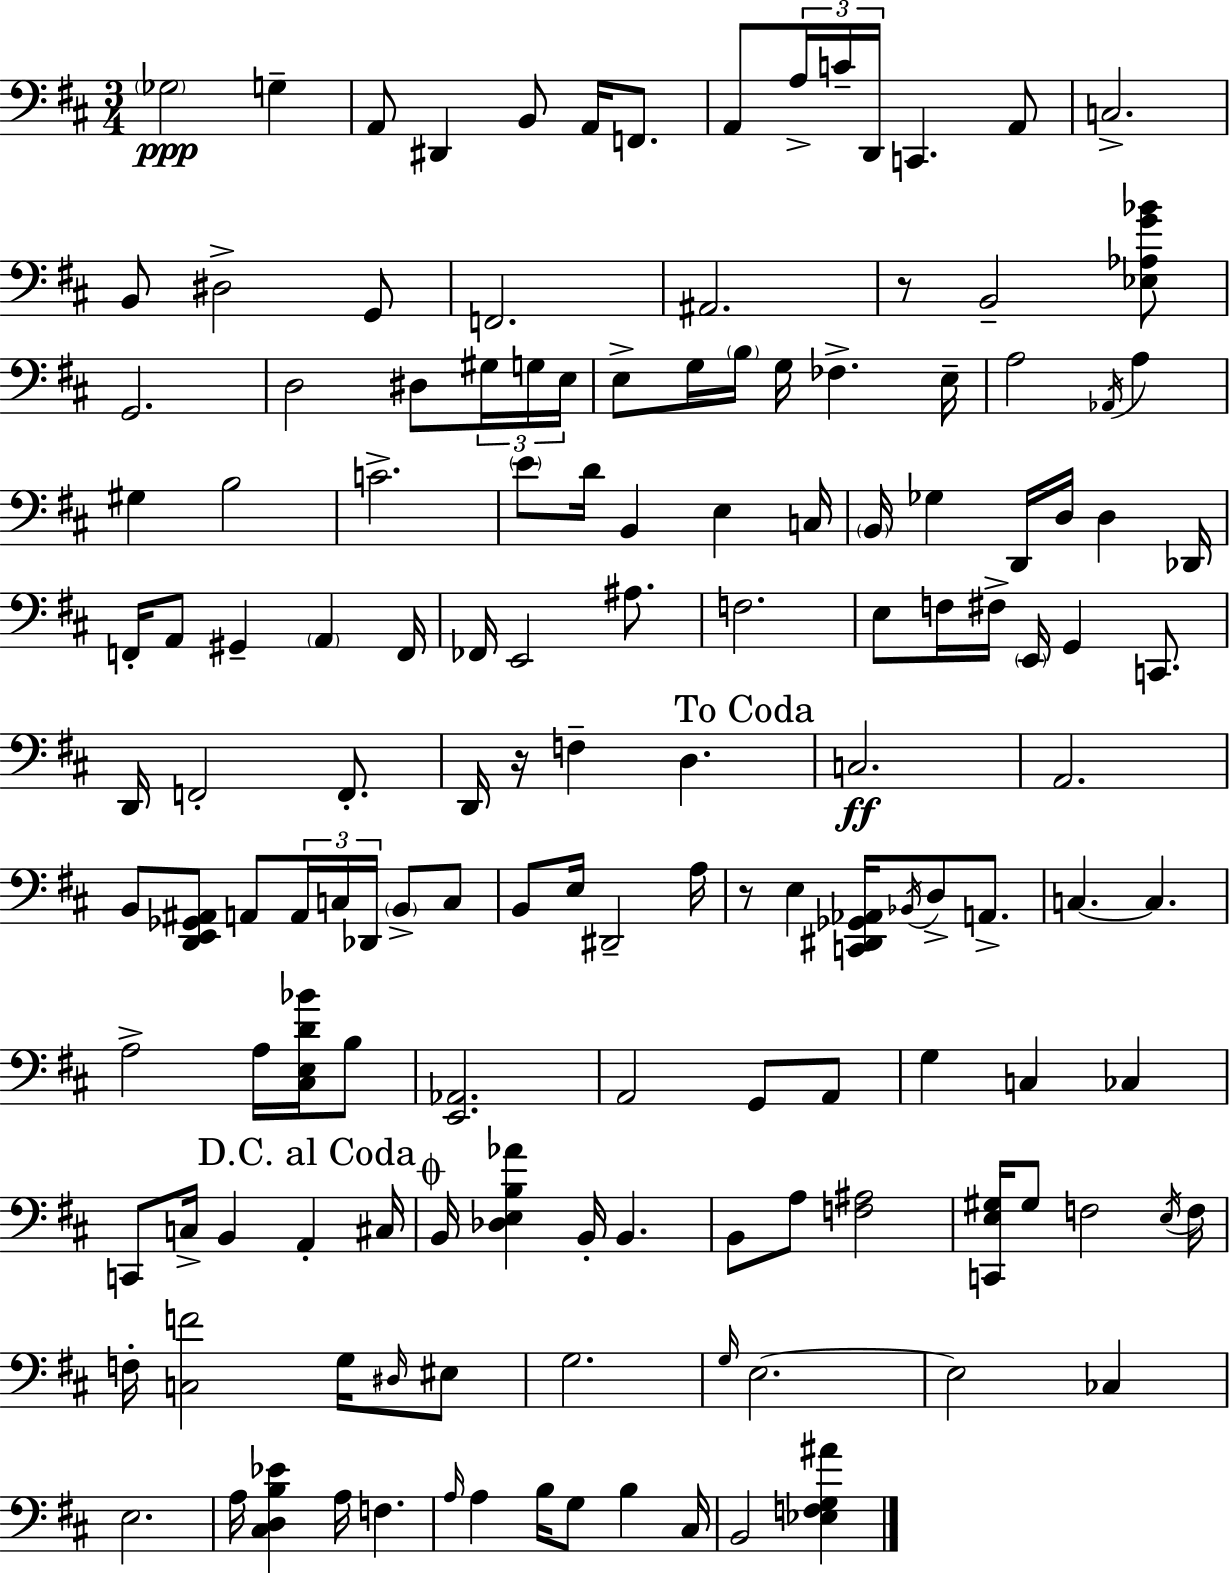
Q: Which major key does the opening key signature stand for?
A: D major